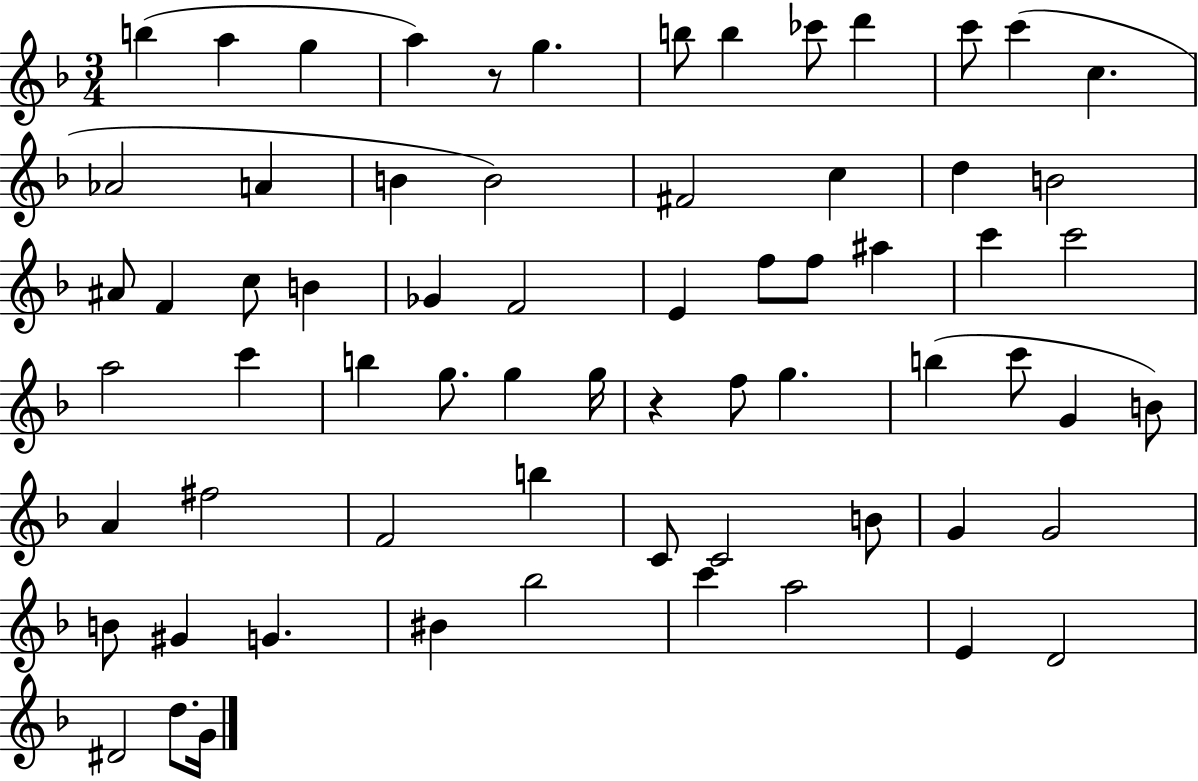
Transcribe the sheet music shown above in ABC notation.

X:1
T:
M:3/4
L:1/8
K:F
(=b2 a2 g2 | a2) z g3 | =b =b2 _c' d'2 | c' (c'2 c3 |
_A4 =A2 | =B2 =B4) | ^F4 c2 | d2 =B4 |
^A F2 c =B2 | _G2 F4 | E2 f f ^a2 | c'2 c'4 |
a4 c'2 | =b2 g3/2 g2 g/2 | z2 f g3 | (=b2 c' G2 =B) |
A2 ^f4 | F4 =b2 | C C4 =B | G2 G4 |
=B ^G2 =G3 | ^B2 _b4 | c'2 a4 | E2 D4 |
^D4 =d3/2 G/2 |]